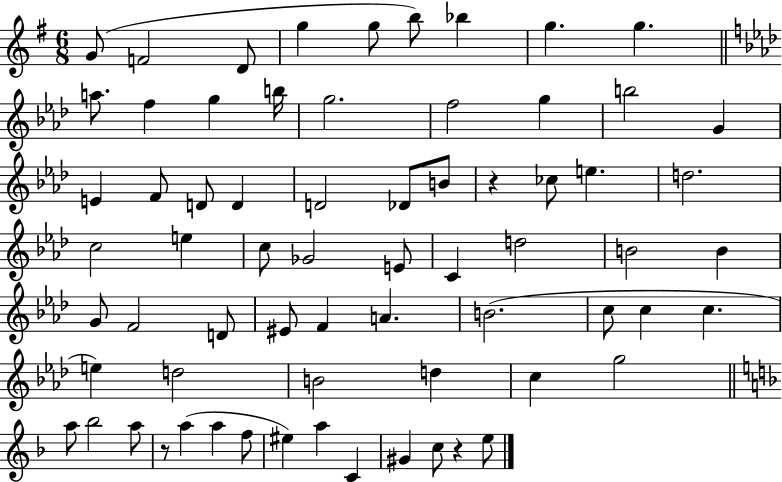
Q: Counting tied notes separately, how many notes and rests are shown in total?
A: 68